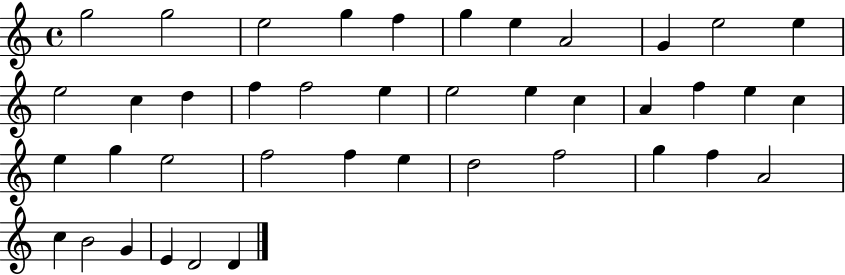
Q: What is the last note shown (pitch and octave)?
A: D4